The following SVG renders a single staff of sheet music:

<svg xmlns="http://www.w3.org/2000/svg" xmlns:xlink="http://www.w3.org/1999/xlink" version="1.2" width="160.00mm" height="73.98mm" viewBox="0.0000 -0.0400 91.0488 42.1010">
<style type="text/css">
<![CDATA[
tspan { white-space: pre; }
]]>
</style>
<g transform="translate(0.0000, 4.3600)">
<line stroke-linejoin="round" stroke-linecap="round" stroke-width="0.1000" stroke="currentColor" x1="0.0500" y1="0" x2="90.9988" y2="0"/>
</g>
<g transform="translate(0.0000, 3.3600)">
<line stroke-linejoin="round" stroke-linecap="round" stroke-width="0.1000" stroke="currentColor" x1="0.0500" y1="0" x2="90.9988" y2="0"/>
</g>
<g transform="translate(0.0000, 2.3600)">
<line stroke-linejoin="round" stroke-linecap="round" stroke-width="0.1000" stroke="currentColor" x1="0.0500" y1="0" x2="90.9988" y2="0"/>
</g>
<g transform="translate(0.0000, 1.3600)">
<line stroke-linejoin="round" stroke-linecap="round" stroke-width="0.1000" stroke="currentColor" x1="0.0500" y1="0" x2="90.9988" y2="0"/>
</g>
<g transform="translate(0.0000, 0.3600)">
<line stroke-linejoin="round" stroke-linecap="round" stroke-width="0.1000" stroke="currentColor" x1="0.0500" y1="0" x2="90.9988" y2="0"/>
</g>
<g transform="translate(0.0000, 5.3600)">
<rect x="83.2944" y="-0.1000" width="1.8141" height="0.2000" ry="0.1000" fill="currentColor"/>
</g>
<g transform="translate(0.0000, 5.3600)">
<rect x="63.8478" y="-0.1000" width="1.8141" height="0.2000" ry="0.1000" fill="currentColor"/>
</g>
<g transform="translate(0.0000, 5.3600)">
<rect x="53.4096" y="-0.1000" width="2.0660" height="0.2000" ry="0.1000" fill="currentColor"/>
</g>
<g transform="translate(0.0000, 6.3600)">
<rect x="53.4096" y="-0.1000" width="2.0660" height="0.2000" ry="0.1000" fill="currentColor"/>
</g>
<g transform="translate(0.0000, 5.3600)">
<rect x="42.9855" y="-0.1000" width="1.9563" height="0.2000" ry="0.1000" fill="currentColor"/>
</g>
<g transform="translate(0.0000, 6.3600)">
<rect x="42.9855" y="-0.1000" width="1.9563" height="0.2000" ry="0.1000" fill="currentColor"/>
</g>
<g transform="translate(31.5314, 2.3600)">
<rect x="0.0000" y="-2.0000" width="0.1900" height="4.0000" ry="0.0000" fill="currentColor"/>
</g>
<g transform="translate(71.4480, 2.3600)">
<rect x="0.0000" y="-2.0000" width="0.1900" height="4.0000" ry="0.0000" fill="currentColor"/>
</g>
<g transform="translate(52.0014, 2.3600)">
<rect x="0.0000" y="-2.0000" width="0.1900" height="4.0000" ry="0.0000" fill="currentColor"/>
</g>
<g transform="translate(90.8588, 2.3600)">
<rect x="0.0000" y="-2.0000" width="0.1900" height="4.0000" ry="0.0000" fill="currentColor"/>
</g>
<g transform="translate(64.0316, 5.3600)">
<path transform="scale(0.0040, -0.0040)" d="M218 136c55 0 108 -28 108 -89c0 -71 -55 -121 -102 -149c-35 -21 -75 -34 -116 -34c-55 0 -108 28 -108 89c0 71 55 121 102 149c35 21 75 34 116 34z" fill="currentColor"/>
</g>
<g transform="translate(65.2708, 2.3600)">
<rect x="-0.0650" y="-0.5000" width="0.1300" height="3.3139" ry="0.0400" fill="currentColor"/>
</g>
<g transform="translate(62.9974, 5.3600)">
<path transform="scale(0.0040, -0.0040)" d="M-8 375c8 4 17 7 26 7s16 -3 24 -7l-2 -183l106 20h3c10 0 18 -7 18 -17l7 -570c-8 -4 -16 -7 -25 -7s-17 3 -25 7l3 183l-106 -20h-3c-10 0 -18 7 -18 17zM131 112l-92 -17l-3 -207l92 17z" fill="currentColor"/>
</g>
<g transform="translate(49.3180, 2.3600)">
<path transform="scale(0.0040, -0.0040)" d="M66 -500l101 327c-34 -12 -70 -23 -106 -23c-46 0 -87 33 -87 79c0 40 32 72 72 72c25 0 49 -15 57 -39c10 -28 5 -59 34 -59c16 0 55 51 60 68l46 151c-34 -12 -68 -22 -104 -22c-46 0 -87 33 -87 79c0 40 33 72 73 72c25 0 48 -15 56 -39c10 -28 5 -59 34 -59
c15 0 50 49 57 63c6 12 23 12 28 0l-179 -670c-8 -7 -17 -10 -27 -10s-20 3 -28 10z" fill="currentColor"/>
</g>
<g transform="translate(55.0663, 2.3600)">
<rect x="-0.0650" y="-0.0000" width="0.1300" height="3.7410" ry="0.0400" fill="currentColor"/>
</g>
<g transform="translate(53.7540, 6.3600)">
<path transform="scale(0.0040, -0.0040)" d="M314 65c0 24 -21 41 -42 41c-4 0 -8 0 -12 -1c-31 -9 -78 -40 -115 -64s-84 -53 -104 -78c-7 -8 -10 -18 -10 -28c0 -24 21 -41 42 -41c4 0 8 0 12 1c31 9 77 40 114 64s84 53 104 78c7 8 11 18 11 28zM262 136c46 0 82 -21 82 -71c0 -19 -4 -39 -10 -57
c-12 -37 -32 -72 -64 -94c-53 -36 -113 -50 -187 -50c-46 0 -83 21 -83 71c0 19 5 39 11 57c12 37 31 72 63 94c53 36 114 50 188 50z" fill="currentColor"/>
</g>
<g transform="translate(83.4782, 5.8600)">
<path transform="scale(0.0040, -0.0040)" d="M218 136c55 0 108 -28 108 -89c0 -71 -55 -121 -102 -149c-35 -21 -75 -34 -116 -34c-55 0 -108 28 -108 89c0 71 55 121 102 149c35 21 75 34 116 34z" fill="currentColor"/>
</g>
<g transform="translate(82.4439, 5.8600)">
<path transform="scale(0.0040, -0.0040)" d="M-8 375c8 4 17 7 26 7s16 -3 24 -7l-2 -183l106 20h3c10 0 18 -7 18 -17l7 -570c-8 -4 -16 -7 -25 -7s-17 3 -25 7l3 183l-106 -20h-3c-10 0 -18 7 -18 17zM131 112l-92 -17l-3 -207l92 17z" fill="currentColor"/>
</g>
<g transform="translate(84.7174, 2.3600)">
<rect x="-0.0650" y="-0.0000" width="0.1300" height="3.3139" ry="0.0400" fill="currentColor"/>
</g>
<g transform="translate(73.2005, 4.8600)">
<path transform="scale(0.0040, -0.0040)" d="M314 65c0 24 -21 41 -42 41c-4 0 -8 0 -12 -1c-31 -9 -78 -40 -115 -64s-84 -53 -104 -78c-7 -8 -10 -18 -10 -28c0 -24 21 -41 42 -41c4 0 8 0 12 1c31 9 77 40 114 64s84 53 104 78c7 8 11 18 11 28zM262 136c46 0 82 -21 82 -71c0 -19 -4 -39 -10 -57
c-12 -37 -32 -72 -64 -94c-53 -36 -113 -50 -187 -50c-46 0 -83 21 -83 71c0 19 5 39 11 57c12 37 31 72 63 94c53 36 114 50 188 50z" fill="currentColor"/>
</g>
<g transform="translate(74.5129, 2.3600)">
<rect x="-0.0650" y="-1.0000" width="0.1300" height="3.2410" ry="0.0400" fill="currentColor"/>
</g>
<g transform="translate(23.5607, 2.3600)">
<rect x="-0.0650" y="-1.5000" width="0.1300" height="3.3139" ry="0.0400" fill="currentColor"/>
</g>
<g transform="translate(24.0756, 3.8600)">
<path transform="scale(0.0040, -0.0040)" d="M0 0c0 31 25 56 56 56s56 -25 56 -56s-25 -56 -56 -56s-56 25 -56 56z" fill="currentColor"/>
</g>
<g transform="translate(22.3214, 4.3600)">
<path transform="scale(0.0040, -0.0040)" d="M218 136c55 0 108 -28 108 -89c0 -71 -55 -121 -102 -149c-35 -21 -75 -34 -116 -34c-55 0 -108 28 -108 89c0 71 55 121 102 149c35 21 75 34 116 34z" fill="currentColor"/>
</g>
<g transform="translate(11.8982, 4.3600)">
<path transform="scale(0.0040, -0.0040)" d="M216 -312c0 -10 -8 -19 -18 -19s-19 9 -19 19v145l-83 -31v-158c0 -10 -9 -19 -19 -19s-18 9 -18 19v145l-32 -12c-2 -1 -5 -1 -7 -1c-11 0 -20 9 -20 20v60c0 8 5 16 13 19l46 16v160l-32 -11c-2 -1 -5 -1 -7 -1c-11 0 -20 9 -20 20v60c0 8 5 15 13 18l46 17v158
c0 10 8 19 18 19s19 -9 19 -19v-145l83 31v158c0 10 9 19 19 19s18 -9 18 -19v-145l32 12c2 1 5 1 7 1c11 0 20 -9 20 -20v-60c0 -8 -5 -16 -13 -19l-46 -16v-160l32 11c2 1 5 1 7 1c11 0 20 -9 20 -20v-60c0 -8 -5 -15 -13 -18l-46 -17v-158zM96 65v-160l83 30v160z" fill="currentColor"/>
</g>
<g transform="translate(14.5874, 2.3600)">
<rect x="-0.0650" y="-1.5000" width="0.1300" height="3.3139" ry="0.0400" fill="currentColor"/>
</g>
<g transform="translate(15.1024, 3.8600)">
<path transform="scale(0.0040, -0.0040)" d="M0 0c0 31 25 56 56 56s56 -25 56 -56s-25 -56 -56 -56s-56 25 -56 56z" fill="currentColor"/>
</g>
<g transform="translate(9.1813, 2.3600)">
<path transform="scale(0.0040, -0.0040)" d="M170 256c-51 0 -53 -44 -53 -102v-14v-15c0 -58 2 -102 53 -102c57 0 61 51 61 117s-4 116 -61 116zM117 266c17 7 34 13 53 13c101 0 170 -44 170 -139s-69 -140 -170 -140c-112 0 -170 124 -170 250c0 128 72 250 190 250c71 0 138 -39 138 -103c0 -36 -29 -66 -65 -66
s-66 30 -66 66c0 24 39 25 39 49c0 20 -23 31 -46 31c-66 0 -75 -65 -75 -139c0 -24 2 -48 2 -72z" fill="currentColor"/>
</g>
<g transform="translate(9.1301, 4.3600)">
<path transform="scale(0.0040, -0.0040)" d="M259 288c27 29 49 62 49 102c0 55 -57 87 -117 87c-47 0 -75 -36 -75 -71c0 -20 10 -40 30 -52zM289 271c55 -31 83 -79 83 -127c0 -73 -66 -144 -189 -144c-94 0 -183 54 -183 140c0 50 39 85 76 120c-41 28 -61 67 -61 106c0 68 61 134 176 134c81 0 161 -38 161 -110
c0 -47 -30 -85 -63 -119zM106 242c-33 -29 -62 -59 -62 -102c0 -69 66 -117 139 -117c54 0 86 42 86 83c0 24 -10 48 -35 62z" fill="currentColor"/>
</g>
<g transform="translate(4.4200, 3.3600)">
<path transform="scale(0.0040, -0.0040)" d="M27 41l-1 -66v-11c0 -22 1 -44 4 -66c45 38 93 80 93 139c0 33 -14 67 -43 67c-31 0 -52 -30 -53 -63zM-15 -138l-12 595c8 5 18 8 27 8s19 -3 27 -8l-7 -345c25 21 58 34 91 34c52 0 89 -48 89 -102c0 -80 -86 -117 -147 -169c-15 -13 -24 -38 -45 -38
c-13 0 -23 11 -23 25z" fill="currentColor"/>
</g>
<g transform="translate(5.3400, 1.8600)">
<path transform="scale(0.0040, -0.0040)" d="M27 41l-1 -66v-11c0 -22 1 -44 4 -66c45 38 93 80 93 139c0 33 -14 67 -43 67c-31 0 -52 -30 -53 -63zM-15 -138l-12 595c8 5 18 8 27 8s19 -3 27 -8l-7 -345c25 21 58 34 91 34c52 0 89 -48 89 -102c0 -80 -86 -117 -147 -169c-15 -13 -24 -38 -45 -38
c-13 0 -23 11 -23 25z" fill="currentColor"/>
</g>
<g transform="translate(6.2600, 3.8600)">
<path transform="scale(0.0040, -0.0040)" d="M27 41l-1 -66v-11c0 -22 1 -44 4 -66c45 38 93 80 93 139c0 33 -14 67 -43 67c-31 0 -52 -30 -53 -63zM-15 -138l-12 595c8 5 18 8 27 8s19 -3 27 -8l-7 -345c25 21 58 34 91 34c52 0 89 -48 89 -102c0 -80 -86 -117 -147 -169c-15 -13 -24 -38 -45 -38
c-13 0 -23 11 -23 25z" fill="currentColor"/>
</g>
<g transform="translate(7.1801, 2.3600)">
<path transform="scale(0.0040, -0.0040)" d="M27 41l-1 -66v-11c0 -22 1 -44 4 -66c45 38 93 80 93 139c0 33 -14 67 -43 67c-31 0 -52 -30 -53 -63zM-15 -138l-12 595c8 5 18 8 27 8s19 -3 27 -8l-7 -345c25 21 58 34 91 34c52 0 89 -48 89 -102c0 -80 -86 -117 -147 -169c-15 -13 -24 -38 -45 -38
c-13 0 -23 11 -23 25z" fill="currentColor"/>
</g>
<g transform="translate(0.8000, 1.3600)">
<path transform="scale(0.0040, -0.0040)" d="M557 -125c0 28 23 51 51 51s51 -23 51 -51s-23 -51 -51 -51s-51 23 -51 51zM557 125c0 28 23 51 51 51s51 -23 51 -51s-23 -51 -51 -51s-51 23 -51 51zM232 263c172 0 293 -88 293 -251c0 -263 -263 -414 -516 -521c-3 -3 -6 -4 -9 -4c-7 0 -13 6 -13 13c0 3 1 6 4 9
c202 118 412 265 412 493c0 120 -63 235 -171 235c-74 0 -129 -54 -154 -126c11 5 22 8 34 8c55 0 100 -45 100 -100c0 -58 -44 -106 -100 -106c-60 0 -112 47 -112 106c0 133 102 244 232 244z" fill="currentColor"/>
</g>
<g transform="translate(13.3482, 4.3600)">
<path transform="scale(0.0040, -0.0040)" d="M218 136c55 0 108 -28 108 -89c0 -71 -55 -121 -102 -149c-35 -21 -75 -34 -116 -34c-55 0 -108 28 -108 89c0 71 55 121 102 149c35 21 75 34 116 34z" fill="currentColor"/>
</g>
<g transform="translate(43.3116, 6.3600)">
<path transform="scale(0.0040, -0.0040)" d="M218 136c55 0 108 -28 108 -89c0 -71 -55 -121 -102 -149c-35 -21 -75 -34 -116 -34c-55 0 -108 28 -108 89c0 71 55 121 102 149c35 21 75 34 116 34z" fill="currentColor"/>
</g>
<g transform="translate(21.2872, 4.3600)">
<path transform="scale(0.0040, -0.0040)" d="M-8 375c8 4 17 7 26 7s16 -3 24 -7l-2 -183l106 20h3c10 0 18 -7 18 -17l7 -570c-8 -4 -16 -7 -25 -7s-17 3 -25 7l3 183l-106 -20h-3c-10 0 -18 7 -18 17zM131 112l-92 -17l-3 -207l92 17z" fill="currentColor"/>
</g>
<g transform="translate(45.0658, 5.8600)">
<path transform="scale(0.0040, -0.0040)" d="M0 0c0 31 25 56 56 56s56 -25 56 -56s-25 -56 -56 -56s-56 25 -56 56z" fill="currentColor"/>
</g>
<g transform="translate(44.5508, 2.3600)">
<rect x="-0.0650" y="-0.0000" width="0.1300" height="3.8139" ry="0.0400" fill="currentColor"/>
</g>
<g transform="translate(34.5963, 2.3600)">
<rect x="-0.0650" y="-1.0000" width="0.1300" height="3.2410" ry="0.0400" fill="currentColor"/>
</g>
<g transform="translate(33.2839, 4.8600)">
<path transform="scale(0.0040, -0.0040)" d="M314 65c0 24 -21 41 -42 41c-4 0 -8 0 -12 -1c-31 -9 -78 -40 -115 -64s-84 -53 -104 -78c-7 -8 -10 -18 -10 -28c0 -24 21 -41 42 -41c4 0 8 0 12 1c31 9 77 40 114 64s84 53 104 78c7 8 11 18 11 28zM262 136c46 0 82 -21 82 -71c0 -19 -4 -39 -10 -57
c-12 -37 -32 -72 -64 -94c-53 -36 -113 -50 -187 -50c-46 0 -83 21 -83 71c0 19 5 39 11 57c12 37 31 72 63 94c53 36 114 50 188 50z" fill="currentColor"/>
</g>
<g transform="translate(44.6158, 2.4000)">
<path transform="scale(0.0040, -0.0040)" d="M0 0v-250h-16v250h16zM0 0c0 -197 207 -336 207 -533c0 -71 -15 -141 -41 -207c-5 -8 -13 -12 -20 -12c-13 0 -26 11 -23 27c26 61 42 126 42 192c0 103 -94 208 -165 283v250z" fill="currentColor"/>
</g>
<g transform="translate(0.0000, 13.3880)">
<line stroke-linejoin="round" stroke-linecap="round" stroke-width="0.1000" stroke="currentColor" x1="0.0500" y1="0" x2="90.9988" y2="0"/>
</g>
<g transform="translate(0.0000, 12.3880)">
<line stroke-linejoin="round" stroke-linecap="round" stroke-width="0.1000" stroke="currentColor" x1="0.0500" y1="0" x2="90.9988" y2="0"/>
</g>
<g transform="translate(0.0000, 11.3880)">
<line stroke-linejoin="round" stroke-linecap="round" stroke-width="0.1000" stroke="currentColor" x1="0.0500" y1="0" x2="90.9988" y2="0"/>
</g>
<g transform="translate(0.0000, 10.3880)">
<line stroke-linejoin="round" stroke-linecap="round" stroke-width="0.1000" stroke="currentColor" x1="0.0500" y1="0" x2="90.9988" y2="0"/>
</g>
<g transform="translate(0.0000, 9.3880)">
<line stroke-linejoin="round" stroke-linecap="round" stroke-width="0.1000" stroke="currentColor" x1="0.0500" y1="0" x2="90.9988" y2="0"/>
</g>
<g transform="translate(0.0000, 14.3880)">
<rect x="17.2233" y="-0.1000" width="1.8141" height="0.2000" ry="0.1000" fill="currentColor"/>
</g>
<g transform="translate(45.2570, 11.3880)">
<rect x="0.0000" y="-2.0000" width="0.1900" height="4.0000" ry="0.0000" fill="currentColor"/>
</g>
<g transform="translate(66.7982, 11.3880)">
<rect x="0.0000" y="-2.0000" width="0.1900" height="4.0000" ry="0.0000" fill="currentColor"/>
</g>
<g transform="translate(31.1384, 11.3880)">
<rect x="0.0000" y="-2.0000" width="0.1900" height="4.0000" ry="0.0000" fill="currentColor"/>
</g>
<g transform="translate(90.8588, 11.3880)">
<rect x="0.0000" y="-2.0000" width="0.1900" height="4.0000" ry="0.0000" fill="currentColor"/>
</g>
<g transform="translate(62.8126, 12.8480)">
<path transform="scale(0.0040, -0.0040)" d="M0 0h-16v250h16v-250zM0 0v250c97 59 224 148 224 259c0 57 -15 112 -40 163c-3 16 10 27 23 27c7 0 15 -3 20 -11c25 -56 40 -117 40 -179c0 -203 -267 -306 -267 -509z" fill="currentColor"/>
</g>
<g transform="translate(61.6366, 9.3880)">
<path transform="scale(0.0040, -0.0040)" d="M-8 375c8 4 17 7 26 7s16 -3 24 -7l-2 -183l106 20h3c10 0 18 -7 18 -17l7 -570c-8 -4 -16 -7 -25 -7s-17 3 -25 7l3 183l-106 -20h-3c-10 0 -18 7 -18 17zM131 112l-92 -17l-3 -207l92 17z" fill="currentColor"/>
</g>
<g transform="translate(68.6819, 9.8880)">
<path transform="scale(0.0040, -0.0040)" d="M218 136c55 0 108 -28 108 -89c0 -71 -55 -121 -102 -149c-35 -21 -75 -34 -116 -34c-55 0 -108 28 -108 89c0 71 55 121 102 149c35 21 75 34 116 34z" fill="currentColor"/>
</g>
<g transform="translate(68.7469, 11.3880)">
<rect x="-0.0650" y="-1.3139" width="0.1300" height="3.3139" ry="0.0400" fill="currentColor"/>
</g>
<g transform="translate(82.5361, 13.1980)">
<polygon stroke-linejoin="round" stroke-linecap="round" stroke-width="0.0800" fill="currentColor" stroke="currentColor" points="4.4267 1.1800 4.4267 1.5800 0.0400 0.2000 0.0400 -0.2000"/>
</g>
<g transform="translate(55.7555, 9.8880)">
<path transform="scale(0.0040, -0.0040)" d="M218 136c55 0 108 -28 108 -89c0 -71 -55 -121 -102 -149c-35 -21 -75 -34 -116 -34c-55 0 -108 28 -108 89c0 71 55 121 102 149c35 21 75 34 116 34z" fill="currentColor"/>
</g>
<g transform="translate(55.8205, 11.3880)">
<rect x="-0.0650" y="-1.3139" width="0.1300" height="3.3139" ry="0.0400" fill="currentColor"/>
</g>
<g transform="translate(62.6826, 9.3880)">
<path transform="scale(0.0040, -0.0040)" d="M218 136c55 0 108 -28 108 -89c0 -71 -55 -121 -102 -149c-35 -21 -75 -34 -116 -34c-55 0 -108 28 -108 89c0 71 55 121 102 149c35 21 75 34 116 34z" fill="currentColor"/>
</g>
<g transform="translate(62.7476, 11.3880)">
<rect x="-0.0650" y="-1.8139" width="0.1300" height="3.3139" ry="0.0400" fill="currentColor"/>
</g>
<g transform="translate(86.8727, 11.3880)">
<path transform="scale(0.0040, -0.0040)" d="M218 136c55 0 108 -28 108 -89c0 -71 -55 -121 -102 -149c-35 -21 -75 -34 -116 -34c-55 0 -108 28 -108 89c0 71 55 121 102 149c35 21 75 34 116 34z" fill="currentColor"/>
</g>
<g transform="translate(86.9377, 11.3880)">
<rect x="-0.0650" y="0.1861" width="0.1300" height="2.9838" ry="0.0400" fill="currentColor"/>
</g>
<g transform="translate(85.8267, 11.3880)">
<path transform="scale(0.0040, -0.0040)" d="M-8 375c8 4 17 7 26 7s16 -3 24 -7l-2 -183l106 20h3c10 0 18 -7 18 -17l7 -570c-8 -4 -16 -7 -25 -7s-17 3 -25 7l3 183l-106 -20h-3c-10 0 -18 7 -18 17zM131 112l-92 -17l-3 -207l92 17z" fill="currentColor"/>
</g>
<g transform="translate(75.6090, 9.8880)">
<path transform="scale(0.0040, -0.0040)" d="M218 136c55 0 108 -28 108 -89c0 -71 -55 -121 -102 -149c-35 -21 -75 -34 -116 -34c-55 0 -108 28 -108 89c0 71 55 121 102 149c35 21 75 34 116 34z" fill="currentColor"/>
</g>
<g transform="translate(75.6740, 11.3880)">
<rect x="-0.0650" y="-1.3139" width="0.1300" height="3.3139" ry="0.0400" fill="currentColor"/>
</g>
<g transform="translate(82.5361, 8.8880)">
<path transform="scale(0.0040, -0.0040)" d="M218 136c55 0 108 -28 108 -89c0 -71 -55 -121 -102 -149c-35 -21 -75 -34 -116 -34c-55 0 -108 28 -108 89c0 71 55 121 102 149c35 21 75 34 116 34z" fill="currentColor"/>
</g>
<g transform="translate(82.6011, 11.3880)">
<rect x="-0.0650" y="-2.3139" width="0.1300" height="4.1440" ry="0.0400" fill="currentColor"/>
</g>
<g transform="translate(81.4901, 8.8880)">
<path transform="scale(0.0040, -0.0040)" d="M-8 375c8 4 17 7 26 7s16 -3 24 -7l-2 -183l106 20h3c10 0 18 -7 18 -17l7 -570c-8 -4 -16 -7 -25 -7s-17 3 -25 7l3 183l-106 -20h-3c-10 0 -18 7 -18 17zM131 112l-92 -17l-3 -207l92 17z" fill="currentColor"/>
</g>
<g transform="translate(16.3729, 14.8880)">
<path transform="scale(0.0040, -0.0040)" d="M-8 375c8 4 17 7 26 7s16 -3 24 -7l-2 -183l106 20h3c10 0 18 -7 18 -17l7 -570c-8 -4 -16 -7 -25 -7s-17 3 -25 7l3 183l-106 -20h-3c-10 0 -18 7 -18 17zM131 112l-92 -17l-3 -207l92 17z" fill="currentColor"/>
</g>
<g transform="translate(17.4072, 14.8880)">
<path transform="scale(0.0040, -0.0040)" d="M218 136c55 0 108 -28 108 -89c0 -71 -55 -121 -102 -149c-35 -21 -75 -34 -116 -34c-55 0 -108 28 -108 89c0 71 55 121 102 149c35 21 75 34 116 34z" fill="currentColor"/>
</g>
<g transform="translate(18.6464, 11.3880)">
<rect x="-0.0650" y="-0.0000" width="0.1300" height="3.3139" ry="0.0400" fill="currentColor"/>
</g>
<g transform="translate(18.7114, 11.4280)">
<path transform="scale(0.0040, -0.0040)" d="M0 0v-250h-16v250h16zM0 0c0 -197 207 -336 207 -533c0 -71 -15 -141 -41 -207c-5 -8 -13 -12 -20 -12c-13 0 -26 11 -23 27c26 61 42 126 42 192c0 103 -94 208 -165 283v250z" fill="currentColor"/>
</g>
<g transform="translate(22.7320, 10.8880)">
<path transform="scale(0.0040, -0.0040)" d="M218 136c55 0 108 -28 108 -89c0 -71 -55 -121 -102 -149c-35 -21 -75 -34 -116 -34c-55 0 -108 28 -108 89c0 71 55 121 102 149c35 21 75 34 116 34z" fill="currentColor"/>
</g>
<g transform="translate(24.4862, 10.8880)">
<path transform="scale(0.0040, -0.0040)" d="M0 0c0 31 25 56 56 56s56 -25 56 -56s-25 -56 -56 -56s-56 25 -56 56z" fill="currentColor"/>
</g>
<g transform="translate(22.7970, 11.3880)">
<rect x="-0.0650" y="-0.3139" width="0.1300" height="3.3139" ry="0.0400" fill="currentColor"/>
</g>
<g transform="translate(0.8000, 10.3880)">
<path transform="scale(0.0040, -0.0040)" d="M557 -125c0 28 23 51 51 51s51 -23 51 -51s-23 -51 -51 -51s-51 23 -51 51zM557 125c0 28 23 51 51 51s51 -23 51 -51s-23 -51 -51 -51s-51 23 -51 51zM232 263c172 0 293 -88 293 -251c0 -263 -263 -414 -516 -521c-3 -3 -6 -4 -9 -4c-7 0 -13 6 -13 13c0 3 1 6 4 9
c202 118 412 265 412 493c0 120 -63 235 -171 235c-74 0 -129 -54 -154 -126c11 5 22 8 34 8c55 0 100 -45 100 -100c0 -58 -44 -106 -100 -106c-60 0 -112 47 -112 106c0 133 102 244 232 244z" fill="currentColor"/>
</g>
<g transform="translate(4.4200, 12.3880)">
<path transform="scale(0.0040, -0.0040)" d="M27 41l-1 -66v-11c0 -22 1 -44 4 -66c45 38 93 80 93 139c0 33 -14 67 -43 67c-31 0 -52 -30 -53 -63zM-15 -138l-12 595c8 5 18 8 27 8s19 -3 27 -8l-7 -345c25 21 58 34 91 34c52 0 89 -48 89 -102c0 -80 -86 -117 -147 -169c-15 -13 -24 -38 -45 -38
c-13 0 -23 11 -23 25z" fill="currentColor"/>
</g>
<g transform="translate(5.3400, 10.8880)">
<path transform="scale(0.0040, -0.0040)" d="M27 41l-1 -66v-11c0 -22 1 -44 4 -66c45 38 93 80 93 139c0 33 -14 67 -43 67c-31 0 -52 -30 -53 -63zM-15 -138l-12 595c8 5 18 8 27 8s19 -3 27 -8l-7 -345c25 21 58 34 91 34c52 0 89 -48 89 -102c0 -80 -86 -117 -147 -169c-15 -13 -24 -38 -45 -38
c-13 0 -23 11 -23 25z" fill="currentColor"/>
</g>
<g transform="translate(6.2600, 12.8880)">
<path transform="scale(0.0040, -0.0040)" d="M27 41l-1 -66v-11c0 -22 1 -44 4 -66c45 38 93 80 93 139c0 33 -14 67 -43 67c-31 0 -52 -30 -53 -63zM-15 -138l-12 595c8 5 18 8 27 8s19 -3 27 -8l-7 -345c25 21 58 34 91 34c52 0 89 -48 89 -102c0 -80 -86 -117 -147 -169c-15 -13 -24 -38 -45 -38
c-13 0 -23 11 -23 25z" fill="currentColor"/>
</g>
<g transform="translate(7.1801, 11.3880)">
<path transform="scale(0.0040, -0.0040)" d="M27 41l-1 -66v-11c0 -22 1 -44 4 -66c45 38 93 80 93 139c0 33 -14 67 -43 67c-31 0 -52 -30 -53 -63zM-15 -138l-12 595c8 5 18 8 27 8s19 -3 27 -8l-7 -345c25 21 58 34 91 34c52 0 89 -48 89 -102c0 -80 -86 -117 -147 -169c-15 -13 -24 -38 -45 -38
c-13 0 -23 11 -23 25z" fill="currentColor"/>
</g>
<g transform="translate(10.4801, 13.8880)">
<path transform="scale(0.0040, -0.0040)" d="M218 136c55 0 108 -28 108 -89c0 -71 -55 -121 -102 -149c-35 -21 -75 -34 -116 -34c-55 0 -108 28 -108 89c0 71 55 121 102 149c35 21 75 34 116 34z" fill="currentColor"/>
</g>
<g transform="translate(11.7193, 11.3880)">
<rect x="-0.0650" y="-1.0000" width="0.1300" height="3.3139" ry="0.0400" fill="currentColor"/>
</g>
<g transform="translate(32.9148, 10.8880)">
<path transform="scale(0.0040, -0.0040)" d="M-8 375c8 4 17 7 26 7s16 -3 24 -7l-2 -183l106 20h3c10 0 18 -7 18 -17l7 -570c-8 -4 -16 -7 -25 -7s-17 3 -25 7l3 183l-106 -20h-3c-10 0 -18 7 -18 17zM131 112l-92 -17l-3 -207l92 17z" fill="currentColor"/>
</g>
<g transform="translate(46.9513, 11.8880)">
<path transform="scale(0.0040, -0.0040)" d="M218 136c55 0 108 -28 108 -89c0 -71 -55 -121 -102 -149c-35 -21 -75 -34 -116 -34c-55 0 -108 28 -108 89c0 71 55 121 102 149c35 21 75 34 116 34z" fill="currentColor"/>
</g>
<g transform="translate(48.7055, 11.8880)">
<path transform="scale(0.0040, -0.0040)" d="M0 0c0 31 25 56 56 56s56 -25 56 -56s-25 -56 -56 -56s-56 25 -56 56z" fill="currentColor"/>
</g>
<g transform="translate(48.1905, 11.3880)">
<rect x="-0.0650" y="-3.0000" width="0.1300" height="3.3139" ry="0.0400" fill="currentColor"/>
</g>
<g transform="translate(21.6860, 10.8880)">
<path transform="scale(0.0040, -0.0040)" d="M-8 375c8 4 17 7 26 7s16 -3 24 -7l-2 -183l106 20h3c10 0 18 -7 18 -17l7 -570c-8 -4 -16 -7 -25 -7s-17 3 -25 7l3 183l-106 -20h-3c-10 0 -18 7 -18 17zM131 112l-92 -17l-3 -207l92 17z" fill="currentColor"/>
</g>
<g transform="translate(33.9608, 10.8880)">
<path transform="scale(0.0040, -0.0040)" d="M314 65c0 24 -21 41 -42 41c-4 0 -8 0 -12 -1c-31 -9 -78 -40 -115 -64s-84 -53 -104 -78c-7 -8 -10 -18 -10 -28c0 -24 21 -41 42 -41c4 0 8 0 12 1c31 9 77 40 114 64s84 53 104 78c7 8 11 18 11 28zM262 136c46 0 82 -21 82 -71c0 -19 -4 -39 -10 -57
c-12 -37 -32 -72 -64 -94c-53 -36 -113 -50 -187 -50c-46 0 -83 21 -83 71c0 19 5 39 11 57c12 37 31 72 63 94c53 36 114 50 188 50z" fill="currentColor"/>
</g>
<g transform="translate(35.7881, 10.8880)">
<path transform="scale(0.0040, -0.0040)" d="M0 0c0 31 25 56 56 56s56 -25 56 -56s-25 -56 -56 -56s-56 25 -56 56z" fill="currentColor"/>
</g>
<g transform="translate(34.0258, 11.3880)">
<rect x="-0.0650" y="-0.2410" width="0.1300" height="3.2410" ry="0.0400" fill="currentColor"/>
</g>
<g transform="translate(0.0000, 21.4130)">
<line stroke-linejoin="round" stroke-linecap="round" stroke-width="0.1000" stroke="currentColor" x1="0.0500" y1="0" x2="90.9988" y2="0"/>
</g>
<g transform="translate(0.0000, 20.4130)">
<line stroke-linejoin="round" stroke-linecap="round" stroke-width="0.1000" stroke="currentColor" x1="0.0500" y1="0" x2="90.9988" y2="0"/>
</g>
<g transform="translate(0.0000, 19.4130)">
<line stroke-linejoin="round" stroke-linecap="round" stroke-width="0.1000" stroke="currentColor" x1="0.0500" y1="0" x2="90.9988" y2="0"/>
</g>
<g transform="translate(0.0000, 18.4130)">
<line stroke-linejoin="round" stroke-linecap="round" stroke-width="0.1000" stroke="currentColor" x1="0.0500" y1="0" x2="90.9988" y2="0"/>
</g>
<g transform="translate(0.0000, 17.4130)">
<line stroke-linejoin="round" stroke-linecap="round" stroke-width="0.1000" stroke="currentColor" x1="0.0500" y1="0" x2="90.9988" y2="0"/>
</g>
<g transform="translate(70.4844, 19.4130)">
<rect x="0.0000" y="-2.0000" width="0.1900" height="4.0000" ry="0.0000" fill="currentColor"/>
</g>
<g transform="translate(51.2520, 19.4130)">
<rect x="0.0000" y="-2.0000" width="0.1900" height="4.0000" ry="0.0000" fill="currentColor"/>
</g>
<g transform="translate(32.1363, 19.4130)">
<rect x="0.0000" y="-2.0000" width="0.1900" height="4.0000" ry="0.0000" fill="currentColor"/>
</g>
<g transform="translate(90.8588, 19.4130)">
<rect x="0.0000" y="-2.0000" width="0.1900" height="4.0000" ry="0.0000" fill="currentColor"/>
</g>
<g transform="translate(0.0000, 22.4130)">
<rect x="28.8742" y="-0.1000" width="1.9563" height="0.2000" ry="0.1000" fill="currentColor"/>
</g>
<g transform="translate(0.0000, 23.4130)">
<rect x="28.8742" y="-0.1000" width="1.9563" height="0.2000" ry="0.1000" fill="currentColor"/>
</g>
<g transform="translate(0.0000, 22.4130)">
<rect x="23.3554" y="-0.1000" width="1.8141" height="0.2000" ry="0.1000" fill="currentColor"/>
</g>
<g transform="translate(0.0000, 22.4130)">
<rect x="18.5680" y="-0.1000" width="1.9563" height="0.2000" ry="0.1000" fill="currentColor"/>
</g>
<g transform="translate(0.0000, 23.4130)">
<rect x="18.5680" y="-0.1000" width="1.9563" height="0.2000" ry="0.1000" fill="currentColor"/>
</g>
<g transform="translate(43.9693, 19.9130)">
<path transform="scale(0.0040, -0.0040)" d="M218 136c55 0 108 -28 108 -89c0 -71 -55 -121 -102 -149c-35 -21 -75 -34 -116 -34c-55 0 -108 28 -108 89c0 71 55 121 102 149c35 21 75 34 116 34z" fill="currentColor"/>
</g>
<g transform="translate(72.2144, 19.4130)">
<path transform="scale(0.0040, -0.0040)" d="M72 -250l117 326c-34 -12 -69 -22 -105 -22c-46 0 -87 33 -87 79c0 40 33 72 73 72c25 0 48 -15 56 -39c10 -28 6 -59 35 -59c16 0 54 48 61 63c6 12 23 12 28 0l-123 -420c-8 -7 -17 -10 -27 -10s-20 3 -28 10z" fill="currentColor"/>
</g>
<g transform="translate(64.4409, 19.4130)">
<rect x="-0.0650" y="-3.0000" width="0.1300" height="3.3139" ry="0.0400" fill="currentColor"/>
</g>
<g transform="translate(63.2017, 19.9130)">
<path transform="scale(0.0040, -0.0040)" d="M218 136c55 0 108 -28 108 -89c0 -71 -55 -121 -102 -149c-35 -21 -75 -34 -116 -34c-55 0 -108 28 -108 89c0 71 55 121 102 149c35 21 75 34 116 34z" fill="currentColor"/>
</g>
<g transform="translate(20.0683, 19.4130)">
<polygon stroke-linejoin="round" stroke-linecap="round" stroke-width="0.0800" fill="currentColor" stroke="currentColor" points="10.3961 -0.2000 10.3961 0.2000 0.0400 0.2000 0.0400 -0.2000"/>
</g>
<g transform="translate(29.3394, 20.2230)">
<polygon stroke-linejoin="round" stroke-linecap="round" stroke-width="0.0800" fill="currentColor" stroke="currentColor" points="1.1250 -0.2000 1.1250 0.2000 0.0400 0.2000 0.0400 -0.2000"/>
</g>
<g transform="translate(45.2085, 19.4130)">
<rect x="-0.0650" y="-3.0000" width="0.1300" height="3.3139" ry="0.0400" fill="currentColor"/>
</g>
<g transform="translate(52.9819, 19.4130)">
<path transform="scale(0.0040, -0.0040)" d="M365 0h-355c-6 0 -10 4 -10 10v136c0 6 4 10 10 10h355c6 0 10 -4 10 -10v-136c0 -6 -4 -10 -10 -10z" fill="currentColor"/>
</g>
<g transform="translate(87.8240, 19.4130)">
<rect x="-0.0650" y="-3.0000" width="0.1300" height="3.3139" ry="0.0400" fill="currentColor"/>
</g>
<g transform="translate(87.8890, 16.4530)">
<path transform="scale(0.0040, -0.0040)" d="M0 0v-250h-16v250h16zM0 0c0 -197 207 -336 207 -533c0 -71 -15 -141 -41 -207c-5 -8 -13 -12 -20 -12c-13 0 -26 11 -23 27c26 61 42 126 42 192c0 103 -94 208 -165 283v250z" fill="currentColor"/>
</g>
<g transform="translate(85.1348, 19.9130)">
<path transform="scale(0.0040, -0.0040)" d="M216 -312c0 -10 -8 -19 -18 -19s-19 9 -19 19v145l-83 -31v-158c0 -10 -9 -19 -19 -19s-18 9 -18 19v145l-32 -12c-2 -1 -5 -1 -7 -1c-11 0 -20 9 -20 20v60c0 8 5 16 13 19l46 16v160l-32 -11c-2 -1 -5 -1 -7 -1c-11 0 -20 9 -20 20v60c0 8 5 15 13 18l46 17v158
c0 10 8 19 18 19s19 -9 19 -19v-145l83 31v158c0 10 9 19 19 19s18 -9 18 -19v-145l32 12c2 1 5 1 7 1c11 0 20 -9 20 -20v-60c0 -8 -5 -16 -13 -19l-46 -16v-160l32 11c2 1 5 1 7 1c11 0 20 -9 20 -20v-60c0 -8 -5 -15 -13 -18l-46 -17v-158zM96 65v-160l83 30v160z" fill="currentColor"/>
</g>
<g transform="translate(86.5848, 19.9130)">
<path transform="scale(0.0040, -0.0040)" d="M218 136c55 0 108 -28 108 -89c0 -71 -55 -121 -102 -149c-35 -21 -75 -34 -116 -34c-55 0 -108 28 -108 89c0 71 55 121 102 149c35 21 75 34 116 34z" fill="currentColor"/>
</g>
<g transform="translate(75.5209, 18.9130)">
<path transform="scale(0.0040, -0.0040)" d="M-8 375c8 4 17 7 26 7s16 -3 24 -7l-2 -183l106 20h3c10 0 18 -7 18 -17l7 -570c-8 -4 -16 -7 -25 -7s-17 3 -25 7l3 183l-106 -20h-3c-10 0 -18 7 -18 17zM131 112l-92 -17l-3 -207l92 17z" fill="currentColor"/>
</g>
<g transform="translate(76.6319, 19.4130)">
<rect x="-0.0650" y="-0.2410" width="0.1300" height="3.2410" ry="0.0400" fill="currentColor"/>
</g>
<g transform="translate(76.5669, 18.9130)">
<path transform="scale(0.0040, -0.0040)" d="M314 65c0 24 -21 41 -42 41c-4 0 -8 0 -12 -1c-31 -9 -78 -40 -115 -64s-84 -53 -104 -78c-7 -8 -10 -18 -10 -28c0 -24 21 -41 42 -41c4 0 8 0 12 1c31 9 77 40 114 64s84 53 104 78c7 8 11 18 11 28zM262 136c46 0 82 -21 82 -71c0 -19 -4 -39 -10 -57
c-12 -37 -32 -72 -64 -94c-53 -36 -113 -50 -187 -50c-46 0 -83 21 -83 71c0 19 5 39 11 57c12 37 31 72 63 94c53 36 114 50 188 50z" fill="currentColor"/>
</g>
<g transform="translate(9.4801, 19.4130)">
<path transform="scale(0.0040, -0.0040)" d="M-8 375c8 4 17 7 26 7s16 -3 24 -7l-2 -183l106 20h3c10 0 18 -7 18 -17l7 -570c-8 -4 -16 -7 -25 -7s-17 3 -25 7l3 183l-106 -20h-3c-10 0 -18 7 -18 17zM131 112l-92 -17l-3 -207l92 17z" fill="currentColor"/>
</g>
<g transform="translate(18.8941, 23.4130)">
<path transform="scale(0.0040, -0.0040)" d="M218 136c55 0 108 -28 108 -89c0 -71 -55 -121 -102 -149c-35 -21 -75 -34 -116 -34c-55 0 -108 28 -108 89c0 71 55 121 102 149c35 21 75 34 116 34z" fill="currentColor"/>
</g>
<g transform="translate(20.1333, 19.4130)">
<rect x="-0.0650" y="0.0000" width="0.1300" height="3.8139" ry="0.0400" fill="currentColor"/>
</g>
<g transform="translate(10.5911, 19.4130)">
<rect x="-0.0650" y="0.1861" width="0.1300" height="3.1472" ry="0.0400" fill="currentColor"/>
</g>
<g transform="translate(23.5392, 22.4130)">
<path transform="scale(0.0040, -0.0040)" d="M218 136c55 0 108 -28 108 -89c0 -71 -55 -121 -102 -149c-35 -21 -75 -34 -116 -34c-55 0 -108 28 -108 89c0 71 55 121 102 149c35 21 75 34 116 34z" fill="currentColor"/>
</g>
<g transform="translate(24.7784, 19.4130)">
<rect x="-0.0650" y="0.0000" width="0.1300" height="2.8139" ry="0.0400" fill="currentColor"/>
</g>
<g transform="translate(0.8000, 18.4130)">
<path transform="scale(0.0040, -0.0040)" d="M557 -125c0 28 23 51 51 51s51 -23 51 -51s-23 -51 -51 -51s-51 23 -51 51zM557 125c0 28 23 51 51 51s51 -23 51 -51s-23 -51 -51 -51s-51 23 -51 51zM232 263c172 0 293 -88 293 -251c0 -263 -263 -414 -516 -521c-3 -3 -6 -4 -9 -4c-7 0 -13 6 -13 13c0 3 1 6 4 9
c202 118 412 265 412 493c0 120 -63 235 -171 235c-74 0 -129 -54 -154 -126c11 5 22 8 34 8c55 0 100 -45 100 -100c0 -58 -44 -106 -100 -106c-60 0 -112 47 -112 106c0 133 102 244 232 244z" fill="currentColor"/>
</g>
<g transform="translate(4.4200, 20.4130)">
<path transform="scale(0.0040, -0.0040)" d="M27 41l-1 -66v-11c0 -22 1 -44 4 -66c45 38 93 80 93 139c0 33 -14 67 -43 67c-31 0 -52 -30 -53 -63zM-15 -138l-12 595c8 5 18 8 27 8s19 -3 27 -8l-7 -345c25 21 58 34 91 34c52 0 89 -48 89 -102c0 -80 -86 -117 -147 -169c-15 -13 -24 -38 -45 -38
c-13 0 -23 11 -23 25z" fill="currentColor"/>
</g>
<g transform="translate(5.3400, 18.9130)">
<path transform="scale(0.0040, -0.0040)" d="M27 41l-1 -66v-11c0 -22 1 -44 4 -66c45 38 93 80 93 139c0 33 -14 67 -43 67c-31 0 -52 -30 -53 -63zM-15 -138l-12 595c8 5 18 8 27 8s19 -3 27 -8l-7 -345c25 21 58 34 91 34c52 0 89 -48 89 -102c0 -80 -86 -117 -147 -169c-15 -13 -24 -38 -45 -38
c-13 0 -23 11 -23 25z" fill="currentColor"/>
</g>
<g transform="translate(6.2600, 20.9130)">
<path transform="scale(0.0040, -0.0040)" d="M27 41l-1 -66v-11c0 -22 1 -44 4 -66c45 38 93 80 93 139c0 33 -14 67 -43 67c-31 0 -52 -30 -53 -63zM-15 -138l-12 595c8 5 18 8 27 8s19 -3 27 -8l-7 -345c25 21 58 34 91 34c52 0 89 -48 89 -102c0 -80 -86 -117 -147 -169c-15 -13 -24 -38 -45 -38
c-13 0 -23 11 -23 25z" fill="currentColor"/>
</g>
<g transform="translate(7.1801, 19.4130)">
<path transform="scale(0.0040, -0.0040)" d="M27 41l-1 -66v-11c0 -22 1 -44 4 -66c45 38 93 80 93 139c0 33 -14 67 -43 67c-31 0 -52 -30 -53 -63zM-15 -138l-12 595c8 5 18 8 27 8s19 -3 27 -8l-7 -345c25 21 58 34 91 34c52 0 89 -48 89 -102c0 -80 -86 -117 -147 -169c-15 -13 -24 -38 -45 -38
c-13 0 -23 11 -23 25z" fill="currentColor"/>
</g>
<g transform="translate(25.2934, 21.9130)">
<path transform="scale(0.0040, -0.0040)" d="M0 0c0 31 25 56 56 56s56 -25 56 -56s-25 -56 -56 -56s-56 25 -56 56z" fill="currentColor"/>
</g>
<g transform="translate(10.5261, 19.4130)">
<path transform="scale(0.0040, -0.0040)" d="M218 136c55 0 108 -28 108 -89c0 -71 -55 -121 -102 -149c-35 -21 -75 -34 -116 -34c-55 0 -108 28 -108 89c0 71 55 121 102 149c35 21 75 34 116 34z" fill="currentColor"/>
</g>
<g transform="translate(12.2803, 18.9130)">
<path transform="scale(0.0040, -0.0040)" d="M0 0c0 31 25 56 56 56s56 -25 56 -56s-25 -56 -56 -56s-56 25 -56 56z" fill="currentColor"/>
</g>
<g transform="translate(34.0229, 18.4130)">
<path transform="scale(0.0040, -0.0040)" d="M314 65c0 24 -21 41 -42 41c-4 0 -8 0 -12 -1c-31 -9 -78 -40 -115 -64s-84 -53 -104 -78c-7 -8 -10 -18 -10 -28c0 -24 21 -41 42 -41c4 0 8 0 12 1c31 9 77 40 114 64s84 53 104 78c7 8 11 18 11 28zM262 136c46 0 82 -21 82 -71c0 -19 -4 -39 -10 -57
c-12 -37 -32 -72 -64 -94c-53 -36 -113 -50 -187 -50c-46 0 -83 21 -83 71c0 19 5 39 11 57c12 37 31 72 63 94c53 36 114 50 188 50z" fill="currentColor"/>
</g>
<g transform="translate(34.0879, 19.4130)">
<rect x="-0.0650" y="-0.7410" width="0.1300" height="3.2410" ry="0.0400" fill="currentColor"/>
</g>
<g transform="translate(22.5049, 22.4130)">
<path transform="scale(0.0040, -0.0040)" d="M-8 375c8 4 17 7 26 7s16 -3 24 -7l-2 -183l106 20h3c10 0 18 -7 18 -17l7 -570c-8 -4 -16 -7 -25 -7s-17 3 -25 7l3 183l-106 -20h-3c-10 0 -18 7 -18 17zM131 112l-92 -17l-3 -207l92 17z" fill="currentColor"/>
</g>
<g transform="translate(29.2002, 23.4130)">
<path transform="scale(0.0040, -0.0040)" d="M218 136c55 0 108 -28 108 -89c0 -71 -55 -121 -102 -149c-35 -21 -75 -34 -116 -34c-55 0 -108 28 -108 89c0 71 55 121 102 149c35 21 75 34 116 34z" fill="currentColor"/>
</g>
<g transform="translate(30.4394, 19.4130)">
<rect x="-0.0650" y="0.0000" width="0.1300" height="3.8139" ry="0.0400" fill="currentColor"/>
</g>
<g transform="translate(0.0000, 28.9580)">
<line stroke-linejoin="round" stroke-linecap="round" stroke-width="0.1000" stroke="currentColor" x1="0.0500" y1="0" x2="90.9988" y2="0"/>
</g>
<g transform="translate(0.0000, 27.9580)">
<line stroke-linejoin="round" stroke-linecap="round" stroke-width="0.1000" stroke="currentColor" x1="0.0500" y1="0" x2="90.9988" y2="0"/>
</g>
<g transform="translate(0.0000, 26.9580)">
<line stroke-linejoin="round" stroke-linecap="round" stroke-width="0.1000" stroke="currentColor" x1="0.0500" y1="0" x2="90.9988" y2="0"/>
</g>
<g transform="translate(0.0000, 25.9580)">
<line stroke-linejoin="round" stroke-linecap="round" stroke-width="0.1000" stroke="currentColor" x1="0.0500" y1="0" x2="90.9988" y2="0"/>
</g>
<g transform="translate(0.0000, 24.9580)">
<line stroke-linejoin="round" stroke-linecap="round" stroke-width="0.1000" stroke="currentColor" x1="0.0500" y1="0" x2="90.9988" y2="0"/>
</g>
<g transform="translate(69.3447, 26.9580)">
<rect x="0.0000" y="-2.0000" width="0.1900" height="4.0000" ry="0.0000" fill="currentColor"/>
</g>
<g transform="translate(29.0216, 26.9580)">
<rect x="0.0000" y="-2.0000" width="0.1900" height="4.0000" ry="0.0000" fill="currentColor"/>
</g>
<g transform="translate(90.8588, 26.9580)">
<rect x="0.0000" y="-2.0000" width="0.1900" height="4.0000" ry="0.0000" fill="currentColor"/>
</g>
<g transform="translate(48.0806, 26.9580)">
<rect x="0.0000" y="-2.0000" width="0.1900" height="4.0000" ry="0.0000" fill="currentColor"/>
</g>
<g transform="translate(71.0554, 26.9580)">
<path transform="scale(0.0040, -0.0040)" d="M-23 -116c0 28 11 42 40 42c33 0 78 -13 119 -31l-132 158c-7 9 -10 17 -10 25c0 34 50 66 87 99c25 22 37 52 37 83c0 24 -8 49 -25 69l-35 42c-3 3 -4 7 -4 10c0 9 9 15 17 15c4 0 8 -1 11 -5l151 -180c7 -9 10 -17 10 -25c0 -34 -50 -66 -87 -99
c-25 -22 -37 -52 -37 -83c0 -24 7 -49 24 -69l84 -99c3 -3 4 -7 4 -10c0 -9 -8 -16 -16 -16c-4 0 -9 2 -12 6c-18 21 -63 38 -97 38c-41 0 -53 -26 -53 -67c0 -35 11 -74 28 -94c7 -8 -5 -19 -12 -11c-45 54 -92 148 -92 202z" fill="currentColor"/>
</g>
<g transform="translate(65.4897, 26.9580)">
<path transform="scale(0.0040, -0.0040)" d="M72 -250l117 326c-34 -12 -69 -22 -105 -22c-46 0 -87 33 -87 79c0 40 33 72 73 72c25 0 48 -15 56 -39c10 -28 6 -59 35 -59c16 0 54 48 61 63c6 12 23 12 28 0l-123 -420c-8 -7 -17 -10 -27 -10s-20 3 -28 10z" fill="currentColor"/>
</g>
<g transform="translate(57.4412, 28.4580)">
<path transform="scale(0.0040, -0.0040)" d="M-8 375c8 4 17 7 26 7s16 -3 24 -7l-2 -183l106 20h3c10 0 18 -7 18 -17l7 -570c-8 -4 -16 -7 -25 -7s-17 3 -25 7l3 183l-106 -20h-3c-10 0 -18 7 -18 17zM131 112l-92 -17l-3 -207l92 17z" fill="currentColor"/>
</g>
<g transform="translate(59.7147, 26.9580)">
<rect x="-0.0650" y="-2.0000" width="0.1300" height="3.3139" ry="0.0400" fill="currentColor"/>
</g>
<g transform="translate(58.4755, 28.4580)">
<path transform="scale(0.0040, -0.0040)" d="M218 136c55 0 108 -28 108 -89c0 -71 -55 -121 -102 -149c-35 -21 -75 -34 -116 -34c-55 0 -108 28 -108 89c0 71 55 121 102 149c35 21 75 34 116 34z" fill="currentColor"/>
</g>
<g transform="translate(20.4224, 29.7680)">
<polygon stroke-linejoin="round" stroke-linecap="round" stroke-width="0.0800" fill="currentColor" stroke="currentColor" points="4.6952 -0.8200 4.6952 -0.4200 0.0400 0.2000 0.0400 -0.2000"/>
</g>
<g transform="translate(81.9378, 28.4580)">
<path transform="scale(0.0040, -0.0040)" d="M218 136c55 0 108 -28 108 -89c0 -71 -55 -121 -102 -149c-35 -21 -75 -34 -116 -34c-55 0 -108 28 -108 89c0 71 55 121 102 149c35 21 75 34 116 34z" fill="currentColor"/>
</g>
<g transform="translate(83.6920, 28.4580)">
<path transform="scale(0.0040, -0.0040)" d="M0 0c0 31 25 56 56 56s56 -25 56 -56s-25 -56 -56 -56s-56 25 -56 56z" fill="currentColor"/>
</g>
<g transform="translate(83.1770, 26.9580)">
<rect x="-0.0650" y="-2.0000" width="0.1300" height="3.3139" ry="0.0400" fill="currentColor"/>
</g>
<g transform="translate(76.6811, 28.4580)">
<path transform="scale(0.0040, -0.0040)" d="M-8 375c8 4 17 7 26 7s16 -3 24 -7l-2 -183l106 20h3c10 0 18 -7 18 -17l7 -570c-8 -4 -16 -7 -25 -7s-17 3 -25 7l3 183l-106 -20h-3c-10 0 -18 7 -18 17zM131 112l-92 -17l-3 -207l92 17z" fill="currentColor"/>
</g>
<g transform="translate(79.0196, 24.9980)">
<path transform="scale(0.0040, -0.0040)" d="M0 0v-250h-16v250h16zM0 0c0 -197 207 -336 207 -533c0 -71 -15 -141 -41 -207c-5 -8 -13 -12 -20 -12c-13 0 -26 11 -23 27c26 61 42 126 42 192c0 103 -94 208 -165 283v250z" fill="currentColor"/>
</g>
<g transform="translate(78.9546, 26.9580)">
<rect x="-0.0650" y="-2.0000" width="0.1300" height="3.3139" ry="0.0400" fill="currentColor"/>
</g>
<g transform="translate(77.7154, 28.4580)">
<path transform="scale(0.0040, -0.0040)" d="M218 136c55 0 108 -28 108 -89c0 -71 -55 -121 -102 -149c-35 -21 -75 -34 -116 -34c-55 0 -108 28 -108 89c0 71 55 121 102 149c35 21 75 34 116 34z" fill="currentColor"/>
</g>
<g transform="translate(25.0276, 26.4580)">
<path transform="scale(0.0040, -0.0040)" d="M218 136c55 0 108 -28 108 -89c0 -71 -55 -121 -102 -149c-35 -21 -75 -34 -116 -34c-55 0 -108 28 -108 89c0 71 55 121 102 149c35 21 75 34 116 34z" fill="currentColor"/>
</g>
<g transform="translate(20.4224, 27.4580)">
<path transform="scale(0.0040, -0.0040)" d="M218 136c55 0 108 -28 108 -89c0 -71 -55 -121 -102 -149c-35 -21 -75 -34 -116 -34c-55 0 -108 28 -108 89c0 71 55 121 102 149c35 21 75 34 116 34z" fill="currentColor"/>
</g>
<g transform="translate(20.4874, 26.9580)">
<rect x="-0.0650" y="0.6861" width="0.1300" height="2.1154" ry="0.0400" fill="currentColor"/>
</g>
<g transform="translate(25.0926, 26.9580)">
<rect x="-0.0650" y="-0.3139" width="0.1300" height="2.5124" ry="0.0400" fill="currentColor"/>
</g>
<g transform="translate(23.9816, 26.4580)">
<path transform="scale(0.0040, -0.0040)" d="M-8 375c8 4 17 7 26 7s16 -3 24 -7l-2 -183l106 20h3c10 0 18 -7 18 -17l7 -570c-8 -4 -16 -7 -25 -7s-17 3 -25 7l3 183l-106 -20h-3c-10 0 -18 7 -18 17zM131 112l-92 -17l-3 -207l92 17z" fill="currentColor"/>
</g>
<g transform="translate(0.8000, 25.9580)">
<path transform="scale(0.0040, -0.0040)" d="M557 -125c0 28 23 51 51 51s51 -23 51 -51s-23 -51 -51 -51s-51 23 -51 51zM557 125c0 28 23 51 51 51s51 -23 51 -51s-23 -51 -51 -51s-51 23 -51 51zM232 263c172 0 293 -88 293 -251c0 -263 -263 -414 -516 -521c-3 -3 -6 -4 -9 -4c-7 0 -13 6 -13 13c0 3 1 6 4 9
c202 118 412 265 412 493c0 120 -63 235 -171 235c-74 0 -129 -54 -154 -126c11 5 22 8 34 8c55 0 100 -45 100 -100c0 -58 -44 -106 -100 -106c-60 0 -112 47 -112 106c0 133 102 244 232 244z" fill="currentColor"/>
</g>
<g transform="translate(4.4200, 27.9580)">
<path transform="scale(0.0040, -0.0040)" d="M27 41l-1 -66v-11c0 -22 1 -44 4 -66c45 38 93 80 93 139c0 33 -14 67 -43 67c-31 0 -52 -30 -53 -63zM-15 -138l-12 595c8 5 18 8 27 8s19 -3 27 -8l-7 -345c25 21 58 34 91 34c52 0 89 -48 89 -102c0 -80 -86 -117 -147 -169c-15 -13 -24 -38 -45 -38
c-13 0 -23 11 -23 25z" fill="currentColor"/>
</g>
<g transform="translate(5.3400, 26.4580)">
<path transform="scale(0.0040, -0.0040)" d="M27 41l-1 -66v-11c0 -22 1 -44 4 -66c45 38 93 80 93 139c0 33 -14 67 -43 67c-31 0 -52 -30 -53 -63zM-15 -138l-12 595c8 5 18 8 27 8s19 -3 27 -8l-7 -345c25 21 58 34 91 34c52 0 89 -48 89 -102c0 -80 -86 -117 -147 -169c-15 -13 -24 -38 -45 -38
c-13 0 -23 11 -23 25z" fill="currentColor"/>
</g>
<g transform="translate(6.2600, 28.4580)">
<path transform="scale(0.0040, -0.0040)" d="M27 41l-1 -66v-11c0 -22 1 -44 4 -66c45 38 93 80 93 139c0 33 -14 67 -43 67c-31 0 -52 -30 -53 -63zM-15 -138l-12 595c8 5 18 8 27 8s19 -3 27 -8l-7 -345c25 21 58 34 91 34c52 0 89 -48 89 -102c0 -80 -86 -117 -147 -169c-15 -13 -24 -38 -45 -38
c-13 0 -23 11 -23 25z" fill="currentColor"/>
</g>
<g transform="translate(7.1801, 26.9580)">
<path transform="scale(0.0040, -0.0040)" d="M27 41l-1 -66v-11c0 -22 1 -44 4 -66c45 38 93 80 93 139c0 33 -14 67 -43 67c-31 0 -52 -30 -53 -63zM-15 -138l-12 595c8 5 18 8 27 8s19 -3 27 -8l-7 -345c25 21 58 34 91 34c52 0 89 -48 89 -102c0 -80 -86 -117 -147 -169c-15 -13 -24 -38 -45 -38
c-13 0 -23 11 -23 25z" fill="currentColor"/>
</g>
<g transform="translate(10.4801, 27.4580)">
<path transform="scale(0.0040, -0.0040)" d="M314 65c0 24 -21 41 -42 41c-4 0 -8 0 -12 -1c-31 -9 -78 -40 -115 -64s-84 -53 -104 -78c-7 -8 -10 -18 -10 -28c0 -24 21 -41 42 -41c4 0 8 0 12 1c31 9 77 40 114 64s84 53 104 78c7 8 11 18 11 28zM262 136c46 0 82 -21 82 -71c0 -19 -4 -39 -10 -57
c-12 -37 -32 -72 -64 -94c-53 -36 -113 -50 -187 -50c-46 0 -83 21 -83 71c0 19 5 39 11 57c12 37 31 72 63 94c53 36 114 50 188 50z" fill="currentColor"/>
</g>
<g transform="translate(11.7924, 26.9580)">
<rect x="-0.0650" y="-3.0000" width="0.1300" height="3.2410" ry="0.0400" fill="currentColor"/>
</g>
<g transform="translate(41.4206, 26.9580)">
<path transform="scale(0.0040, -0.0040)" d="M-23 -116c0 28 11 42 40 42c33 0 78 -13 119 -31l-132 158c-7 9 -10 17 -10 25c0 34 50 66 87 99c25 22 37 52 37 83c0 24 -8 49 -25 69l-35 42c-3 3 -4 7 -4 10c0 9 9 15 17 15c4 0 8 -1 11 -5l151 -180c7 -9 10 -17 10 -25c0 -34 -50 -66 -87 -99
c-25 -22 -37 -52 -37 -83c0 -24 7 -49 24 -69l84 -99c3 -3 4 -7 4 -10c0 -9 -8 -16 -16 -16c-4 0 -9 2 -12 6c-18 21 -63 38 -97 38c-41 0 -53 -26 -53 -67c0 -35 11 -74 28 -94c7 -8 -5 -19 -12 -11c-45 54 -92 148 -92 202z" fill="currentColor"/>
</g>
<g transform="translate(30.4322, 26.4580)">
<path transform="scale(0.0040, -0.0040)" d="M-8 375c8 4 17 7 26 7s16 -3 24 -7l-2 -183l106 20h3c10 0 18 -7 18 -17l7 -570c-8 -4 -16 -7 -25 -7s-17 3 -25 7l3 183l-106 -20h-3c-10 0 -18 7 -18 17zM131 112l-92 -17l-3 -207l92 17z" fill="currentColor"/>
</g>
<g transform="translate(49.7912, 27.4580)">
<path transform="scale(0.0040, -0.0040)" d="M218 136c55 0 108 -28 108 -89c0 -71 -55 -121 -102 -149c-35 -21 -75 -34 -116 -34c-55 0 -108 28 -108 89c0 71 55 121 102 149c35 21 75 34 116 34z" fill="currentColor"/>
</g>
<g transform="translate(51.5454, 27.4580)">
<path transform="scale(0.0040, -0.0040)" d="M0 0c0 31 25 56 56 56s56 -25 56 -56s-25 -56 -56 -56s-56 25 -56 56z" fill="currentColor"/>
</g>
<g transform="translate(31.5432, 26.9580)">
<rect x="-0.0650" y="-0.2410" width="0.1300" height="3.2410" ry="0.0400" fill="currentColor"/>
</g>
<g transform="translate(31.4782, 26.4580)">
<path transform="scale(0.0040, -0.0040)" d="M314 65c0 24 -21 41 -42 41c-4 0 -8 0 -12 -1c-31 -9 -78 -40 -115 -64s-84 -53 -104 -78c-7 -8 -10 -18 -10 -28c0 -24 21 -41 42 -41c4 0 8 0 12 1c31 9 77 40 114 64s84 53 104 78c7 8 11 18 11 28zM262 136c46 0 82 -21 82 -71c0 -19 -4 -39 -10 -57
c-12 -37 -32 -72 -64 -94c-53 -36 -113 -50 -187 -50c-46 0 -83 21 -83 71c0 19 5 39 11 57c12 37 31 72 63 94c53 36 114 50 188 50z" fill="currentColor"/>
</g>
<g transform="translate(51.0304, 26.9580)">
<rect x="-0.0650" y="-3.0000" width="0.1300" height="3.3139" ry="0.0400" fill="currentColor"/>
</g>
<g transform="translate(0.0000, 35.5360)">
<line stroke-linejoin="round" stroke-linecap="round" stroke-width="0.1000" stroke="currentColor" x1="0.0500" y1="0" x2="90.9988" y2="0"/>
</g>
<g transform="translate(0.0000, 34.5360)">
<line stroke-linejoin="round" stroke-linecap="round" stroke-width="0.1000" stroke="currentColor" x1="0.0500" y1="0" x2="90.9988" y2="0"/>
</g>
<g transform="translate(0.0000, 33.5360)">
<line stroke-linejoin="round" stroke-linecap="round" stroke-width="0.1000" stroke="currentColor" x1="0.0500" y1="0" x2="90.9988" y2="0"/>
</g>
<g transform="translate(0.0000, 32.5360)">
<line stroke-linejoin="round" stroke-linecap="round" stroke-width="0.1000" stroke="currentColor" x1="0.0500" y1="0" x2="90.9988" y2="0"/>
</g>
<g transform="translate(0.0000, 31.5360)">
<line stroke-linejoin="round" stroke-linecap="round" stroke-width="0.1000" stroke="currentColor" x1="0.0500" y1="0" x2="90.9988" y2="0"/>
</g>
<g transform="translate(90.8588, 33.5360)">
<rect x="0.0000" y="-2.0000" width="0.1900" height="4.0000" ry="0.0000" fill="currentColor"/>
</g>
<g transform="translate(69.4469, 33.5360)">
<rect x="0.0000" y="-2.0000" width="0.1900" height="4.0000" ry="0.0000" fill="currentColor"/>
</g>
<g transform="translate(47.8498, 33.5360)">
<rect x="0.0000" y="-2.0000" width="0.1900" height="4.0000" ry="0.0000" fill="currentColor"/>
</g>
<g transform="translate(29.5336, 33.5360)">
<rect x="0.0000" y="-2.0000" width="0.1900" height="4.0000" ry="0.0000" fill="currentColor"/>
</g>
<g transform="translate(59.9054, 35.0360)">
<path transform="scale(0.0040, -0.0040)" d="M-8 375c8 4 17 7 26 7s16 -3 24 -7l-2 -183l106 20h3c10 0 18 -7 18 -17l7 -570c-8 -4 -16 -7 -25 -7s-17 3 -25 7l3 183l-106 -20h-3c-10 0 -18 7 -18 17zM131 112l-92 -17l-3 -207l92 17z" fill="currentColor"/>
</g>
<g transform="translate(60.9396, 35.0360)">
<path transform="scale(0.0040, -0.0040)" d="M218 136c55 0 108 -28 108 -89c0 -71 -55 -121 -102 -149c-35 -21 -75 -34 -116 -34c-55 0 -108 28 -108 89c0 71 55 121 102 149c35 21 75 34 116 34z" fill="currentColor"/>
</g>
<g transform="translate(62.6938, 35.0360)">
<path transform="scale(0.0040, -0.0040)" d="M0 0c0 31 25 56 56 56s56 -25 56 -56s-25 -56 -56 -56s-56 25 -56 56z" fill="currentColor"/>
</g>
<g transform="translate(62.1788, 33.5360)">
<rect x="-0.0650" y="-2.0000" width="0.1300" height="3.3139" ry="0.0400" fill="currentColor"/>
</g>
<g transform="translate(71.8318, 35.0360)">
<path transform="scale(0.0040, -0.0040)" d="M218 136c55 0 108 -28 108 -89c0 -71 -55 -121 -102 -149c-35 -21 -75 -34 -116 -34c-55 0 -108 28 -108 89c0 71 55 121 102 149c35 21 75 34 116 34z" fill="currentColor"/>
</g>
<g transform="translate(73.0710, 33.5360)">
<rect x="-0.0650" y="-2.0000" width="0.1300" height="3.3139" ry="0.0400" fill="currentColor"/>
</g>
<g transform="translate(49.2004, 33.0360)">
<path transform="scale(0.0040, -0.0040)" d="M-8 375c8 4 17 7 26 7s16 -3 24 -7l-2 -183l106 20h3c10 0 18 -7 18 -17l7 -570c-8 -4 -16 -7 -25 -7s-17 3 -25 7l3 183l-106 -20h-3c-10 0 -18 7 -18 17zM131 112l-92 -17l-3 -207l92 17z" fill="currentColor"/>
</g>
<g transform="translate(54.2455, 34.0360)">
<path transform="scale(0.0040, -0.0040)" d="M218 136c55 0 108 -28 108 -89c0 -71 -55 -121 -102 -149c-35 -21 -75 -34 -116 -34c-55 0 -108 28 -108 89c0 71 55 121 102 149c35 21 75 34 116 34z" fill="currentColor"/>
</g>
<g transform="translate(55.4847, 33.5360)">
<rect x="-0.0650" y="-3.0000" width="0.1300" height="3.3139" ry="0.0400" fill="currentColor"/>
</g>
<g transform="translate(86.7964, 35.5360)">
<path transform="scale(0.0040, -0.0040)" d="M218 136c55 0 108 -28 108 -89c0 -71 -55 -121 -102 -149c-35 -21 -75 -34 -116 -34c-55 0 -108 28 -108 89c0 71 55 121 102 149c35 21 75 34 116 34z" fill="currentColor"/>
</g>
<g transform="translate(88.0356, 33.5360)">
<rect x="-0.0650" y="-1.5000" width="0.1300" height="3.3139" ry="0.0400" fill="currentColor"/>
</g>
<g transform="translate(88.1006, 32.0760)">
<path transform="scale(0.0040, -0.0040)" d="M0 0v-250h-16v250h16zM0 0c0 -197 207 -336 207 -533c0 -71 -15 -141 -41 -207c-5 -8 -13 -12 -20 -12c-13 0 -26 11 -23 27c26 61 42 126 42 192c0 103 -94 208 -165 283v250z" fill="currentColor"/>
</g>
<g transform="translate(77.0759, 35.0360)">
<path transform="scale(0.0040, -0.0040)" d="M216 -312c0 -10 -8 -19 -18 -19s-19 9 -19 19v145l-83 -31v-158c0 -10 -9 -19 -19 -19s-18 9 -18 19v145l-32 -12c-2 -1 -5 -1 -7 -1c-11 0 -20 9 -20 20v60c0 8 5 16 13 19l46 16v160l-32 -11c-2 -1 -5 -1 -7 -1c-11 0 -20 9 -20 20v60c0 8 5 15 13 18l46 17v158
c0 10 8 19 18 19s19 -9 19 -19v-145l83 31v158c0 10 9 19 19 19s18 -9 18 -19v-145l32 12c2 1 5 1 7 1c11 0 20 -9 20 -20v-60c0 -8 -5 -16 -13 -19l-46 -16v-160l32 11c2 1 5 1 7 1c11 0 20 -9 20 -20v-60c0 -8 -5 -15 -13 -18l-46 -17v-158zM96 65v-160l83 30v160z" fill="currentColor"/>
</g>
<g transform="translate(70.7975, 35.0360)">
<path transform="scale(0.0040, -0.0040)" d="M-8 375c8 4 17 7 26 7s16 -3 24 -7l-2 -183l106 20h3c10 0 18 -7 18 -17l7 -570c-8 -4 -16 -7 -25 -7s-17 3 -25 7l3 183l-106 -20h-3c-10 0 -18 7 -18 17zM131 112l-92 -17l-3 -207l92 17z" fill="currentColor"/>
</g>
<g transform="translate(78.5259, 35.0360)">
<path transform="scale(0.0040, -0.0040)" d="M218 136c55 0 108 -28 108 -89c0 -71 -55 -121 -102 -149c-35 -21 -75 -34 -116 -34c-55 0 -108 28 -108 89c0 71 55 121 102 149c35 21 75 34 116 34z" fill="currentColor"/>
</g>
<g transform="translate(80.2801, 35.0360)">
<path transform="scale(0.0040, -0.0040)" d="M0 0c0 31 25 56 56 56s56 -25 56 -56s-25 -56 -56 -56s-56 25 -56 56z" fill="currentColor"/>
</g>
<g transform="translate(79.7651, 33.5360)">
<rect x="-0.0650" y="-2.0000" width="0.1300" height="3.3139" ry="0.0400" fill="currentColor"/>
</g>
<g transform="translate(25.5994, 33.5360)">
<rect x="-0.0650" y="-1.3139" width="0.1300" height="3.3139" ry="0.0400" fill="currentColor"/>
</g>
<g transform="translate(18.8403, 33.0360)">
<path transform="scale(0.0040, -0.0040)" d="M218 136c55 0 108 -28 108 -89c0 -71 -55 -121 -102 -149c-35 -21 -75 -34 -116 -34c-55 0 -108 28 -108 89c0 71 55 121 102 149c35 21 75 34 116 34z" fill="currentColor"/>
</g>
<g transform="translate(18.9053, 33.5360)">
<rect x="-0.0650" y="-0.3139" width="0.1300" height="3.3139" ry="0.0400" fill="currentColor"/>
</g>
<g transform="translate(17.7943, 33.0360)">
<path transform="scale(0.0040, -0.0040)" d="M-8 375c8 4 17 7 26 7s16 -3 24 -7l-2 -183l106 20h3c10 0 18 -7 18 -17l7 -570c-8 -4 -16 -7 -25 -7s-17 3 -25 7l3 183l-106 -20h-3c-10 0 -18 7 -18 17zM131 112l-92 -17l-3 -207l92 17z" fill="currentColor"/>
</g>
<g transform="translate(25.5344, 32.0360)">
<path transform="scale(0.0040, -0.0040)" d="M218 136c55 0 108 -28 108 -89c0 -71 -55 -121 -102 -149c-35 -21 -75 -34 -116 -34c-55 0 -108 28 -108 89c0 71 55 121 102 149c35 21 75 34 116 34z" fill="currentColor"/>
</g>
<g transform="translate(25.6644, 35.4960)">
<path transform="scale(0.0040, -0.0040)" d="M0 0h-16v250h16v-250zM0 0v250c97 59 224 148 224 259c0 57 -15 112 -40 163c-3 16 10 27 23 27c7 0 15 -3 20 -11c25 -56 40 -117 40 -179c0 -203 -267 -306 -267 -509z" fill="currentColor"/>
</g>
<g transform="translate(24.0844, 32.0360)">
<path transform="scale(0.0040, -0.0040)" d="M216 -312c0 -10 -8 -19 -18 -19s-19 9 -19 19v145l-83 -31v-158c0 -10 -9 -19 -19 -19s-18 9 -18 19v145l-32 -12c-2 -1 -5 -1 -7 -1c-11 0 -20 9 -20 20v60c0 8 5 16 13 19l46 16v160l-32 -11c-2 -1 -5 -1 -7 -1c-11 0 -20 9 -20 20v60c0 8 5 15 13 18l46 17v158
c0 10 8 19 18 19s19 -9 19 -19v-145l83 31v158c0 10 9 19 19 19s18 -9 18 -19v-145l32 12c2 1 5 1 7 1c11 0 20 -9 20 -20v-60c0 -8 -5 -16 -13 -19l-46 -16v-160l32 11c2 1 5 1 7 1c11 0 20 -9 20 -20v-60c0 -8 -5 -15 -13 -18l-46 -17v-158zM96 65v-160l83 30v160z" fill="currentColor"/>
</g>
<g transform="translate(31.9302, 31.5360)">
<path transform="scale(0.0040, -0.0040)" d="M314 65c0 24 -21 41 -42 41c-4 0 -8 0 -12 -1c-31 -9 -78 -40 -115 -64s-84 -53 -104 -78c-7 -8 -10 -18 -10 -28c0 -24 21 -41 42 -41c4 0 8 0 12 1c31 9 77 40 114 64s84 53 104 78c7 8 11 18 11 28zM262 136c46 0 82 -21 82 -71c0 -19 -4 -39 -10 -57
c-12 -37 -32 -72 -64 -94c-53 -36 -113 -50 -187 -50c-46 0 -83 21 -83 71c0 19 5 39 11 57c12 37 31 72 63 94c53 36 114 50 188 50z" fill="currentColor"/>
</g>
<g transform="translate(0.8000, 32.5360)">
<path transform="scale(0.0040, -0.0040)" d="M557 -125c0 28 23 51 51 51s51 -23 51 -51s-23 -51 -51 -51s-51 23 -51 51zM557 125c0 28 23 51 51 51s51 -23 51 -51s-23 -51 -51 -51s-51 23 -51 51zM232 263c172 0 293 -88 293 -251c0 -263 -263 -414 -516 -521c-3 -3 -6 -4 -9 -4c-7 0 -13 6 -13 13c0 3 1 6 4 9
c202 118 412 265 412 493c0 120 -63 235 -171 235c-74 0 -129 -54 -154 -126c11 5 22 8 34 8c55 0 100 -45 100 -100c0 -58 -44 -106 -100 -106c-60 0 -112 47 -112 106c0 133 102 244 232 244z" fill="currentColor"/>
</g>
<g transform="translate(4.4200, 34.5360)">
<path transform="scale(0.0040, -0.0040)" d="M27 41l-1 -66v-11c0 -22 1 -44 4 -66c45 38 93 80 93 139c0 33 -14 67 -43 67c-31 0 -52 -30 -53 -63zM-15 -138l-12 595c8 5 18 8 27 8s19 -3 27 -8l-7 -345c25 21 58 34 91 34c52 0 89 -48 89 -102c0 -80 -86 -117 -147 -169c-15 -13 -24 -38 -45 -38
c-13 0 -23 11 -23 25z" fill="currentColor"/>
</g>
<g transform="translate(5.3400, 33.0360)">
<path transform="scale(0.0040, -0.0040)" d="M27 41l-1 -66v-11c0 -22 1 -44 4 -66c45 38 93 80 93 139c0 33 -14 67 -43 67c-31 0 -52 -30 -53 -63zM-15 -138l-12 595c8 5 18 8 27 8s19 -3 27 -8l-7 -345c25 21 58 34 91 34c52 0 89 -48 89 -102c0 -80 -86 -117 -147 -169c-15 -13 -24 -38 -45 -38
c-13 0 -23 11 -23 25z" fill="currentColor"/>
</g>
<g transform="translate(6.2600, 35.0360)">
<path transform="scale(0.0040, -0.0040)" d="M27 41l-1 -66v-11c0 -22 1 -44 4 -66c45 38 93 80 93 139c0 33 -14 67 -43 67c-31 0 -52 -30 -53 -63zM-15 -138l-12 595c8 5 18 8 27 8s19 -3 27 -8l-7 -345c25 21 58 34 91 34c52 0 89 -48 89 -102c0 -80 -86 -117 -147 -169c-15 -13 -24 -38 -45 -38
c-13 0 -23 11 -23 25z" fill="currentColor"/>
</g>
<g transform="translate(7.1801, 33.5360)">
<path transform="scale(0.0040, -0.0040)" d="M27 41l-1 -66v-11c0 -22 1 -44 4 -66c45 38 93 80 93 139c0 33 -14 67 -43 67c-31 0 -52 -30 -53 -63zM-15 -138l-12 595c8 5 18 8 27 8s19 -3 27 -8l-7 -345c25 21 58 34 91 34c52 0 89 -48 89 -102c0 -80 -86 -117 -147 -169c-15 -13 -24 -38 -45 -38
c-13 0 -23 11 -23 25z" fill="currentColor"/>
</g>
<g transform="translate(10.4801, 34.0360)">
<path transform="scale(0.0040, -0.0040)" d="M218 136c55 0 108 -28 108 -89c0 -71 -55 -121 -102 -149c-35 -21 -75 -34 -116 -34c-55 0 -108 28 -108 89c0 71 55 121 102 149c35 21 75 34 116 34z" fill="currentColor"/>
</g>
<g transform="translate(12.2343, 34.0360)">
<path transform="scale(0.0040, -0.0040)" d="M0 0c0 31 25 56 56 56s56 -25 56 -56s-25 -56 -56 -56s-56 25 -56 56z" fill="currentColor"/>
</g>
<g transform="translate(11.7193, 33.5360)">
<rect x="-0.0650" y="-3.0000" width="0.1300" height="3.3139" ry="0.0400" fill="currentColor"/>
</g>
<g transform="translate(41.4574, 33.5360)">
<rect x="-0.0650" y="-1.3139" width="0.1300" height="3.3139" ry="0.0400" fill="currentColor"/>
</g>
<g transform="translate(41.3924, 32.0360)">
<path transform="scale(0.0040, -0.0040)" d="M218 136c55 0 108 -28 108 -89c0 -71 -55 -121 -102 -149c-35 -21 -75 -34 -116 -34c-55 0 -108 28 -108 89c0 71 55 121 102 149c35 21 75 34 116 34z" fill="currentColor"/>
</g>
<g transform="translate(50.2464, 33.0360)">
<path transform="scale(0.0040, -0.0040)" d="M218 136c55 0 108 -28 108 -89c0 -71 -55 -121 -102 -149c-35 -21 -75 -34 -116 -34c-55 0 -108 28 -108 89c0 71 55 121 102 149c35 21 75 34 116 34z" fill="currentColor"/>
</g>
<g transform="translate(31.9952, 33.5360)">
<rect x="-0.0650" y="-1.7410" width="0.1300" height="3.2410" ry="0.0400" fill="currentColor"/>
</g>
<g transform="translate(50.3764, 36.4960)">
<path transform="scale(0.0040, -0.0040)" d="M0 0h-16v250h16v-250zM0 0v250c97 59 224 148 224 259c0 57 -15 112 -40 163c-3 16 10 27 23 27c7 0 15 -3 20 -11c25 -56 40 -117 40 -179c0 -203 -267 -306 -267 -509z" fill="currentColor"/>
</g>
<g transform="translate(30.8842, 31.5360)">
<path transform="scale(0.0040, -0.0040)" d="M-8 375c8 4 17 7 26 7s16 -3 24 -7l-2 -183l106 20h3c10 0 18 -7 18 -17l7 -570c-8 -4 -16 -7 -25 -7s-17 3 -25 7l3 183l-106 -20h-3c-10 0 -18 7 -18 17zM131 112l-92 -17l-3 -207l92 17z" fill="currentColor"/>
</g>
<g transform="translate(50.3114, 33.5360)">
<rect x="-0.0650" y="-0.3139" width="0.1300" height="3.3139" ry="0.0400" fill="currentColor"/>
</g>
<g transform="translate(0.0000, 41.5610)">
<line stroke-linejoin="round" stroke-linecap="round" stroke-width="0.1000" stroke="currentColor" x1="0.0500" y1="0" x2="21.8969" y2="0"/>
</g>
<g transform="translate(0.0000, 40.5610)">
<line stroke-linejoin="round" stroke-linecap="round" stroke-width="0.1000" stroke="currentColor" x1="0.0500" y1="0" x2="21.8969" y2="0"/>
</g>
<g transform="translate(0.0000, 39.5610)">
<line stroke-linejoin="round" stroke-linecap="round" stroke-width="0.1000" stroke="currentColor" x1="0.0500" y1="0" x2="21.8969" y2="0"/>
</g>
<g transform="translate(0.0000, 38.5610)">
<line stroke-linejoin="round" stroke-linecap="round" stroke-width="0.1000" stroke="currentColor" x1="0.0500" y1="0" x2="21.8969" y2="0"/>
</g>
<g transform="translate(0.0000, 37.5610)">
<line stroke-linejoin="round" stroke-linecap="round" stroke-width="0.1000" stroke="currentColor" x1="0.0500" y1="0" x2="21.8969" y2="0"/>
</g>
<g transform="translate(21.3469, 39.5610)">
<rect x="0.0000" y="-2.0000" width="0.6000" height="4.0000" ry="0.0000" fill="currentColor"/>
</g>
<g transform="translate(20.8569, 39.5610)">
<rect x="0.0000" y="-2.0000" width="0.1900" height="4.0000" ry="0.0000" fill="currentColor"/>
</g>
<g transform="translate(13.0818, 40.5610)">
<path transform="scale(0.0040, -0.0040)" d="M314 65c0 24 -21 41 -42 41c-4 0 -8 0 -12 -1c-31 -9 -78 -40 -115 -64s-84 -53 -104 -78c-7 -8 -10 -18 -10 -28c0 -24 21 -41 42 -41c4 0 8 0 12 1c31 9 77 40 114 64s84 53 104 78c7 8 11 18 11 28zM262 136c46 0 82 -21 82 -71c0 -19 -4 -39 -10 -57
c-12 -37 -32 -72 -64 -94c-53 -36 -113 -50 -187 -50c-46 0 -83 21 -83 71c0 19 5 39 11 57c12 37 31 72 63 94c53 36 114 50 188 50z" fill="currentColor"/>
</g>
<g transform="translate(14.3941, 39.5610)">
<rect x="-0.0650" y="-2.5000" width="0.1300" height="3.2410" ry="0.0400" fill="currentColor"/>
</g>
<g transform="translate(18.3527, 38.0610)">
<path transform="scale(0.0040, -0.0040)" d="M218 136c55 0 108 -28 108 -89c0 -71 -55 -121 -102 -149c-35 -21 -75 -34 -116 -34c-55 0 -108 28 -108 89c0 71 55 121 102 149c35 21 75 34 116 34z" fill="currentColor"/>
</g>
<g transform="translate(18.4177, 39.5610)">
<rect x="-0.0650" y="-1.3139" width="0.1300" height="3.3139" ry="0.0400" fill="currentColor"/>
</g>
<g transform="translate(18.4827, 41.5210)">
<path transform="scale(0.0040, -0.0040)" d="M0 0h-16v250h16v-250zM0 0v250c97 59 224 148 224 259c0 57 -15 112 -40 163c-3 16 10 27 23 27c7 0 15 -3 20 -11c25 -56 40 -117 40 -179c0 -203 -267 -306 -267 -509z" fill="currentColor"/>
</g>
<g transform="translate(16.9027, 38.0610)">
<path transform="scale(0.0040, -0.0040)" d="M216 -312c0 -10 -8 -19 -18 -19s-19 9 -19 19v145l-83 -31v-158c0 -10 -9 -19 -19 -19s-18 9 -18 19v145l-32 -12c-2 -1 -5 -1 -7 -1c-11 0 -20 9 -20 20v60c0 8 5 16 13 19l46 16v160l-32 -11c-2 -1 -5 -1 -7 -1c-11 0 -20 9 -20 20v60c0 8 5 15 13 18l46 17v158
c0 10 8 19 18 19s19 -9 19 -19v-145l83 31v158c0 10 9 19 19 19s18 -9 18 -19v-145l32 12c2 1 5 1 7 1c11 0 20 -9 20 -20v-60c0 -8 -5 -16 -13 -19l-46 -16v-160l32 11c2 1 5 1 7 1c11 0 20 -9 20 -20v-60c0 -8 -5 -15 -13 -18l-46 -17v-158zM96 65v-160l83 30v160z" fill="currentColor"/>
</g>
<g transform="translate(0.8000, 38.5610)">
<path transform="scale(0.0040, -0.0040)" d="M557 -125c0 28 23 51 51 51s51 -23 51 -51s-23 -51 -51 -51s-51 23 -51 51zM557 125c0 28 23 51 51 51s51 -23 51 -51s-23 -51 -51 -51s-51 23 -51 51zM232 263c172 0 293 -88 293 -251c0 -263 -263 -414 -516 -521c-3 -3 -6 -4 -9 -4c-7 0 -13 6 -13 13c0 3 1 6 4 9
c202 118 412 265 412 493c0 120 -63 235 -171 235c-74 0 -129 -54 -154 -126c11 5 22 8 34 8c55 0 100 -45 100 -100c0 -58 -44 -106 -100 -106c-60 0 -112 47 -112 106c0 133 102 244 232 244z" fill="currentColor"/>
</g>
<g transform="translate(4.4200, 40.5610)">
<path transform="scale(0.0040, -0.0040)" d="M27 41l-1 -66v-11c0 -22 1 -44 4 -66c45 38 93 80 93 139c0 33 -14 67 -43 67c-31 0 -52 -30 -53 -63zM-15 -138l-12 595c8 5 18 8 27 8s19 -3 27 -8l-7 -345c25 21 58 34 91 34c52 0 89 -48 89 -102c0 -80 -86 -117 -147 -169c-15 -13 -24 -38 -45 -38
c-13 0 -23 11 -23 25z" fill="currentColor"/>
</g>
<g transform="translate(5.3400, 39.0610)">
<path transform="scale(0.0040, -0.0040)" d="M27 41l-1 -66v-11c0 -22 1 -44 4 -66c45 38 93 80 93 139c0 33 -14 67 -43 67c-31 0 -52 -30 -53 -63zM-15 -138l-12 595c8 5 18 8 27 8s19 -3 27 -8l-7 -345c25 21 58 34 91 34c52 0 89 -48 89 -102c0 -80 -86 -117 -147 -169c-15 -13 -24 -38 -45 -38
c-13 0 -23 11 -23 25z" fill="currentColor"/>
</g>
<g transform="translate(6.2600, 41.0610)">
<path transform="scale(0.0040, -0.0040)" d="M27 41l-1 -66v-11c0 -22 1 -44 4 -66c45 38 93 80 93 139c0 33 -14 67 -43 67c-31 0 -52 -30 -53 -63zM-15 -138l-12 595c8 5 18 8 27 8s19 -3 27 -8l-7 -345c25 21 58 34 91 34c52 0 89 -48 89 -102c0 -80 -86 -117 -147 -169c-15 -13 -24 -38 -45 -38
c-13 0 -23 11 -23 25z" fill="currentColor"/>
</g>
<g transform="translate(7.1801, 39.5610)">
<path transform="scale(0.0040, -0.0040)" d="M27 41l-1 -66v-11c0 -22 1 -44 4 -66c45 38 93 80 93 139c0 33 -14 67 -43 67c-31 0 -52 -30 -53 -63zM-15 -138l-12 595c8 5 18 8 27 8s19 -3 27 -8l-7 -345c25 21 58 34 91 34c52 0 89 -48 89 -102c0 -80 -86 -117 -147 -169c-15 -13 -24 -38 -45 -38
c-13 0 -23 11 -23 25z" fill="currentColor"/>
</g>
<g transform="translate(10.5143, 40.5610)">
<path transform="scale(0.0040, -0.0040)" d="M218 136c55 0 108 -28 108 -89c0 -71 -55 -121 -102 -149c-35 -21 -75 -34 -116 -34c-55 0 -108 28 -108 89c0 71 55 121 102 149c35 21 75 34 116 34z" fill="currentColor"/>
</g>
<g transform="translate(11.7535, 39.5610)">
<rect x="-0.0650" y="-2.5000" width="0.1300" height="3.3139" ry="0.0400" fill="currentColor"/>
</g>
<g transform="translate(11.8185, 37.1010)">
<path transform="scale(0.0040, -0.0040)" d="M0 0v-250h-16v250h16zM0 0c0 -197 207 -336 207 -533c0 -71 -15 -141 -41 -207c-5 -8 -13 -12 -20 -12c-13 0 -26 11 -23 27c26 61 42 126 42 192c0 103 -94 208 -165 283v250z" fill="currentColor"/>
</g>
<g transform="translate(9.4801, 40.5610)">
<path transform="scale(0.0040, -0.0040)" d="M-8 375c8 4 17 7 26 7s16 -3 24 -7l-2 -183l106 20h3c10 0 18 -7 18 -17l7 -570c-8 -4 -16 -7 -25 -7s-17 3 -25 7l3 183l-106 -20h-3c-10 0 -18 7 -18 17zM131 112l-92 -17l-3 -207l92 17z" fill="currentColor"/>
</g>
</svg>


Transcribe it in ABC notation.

X:1
T:
M:6/8
L:1/8
K:Ab clef=bass
^G,,3 =G,,3 | F,,4 C,,3/2 z/2 | C,,4 =E,,2 | F,,4 =D,,2 |
F,,2 =D,, =E,3 | =E,6 | C,3 G,2 =A, | G,2 G,2 =B, =D, |
=D,3 C,, =E,,3/2 C,,/2 | F,4 C,2 | z4 C,2 | z =E,4 ^C, |
C,4 C, =E, | =E,4 z2 | C,3 =A,,2 z | z2 =A,, =A,,3 |
C,3 =E,2 ^G, | =A,4 G,2 | =E, C,2 =A,,3 | =A,,2 ^A,,3 G,, |
=B,, =B,,4 ^G, |]